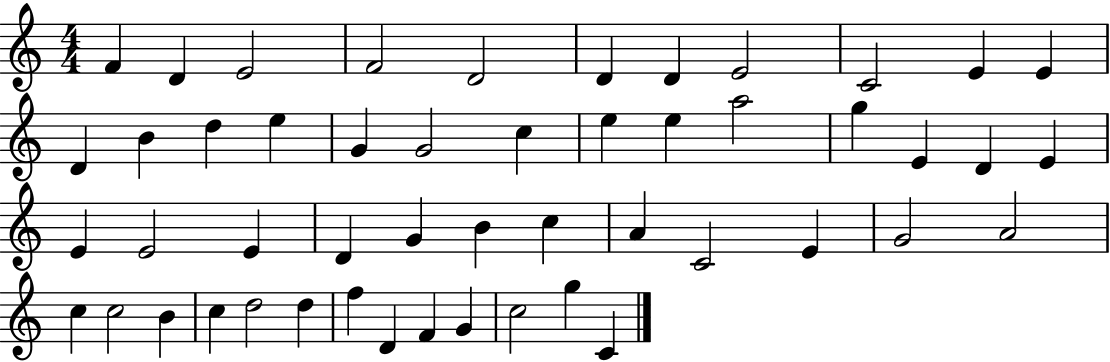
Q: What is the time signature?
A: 4/4